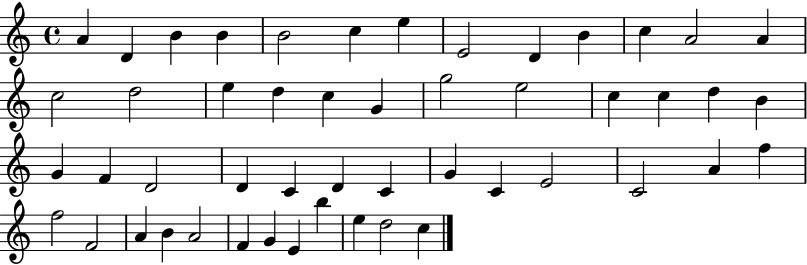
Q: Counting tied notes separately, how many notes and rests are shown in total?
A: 50